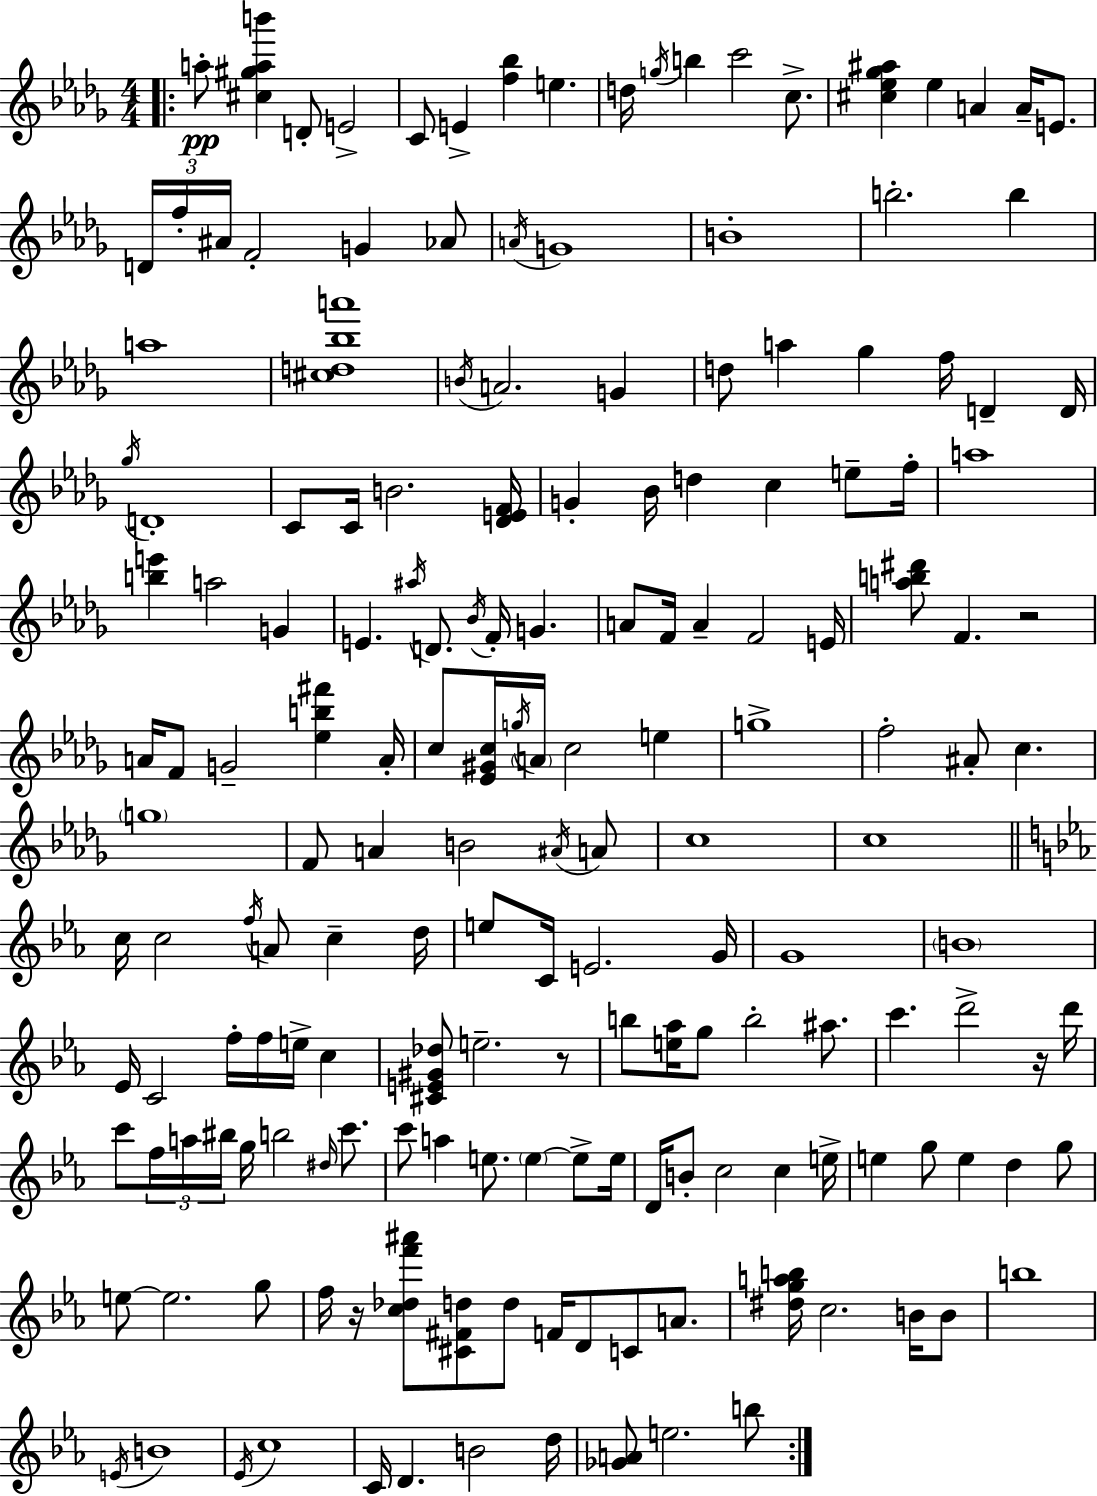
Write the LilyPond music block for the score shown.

{
  \clef treble
  \numericTimeSignature
  \time 4/4
  \key bes \minor
  \repeat volta 2 { \bar ".|:" a''8-.\pp <cis'' gis'' a'' b'''>4 d'8-. e'2-> | c'8 e'4-> <f'' bes''>4 e''4. | d''16 \acciaccatura { g''16 } b''4 c'''2 c''8.-> | <cis'' ees'' ges'' ais''>4 ees''4 a'4 a'16-- e'8. | \break \tuplet 3/2 { d'16 f''16-. ais'16 } f'2-. g'4 aes'8 | \acciaccatura { a'16 } g'1 | b'1-. | b''2.-. b''4 | \break a''1 | <cis'' d'' bes'' a'''>1 | \acciaccatura { b'16 } a'2. g'4 | d''8 a''4 ges''4 f''16 d'4-- d'16 | \break \acciaccatura { ges''16 } d'1-. | c'8 c'16 b'2. <des' e' f'>16 | g'4-. bes'16 d''4 c''4 e''8-- f''16-. | a''1 | \break <b'' e'''>4 a''2 g'4 | e'4. \acciaccatura { ais''16 } d'8. \acciaccatura { bes'16 } f'16-. g'4. | a'8 f'16 a'4-- f'2 e'16 | <a'' b'' dis'''>8 f'4. r2 | \break a'16 f'8 g'2-- <ees'' b'' fis'''>4 a'16-. | c''8 <ees' gis' c''>16 \acciaccatura { g''16 } \parenthesize a'16 c''2 e''4 | g''1-> | f''2-. ais'8-. c''4. | \break \parenthesize g''1 | f'8 a'4 b'2 \acciaccatura { ais'16 } a'8 | c''1 | c''1 | \break \bar "||" \break \key c \minor c''16 c''2 \acciaccatura { f''16 } a'8 c''4-- d''16 | e''8 c'16 e'2. g'16 | g'1 | \parenthesize b'1 | \break ees'16 c'2 f''16-. f''16 e''16-> c''4 | <cis' e' gis' des''>8 e''2.-- r8 | b''8 <e'' aes''>16 g''8 b''2-. ais''8. | c'''4. d'''2-> r16 d'''16 | \break c'''8 \tuplet 3/2 { f''16 a''16 bis''16 } g''16 b''2 \grace { dis''16 } c'''8. | c'''8 a''4 e''8. \parenthesize e''4~ e''8-> e''16 | d'16 b'8-. c''2 c''4 e''16-> | e''4 g''8 e''4 d''4 g''8 | \break e''8~ e''2. g''8 | f''16 r16 <c'' des'' f''' ais'''>8 <cis' fis' d''>8 d''8 f'16 d'8 c'8 a'8. | <dis'' g'' a'' b''>16 c''2. b'16 b'8 | b''1 | \break \acciaccatura { e'16 } b'1 | \acciaccatura { ees'16 } c''1 | c'16 d'4. b'2 d''16 | <ges' a'>8 e''2. b''8 | \break }
}